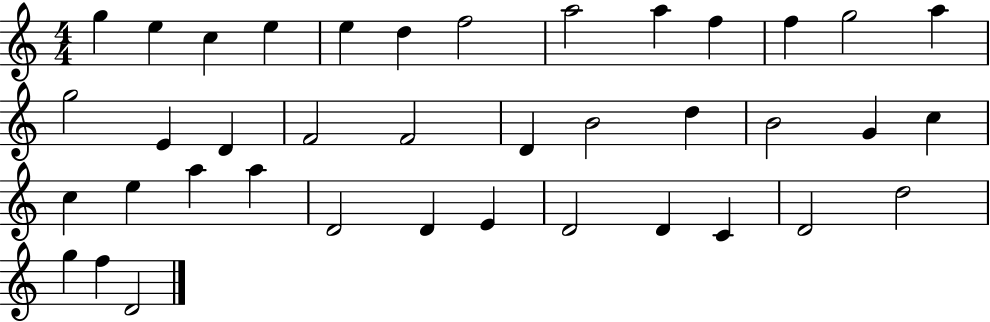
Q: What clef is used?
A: treble